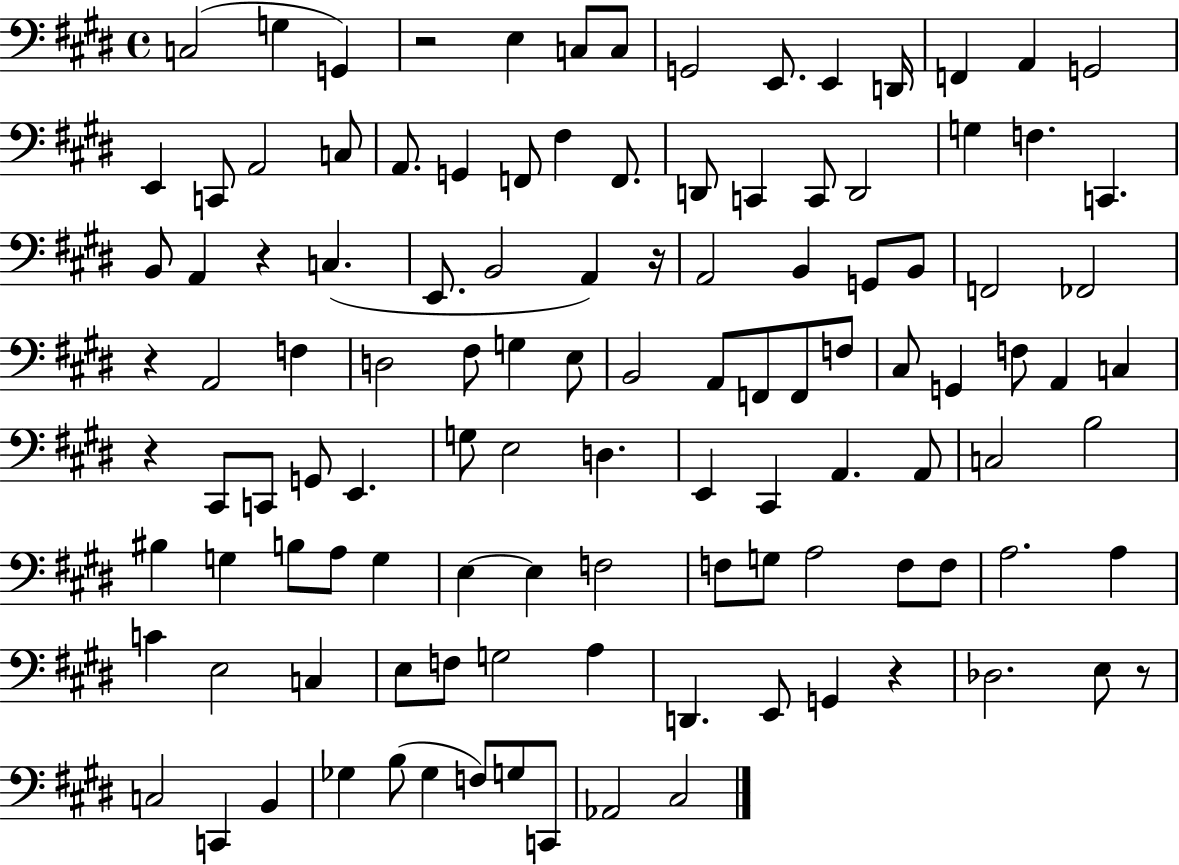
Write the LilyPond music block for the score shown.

{
  \clef bass
  \time 4/4
  \defaultTimeSignature
  \key e \major
  c2( g4 g,4) | r2 e4 c8 c8 | g,2 e,8. e,4 d,16 | f,4 a,4 g,2 | \break e,4 c,8 a,2 c8 | a,8. g,4 f,8 fis4 f,8. | d,8 c,4 c,8 d,2 | g4 f4. c,4. | \break b,8 a,4 r4 c4.( | e,8. b,2 a,4) r16 | a,2 b,4 g,8 b,8 | f,2 fes,2 | \break r4 a,2 f4 | d2 fis8 g4 e8 | b,2 a,8 f,8 f,8 f8 | cis8 g,4 f8 a,4 c4 | \break r4 cis,8 c,8 g,8 e,4. | g8 e2 d4. | e,4 cis,4 a,4. a,8 | c2 b2 | \break bis4 g4 b8 a8 g4 | e4~ e4 f2 | f8 g8 a2 f8 f8 | a2. a4 | \break c'4 e2 c4 | e8 f8 g2 a4 | d,4. e,8 g,4 r4 | des2. e8 r8 | \break c2 c,4 b,4 | ges4 b8( ges4 f8) g8 c,8 | aes,2 cis2 | \bar "|."
}